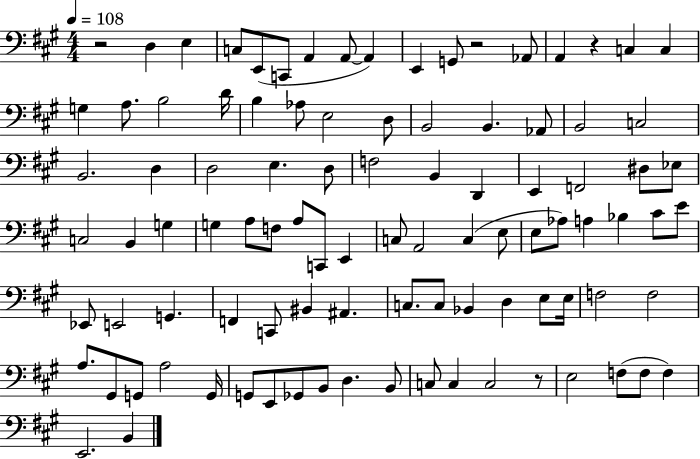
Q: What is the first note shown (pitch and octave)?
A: D3